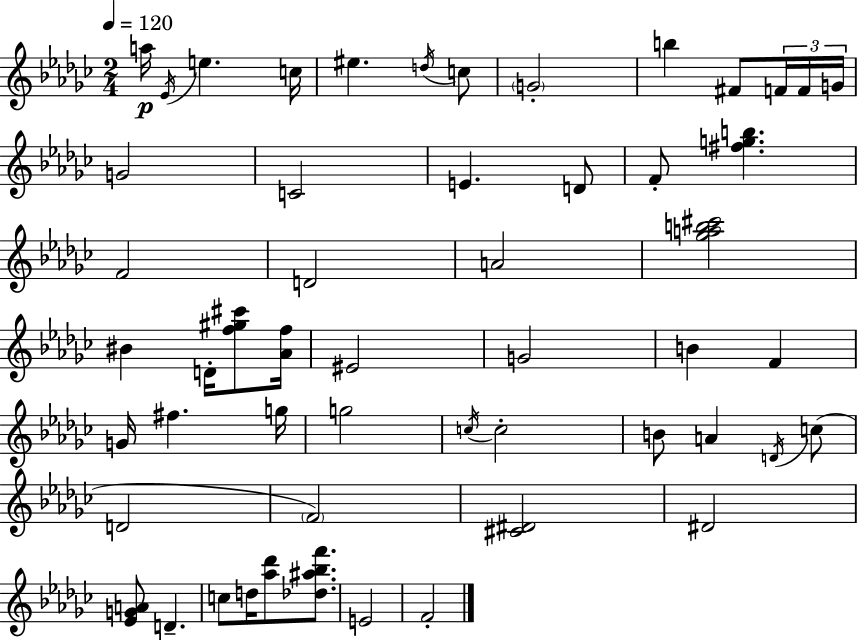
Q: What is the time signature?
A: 2/4